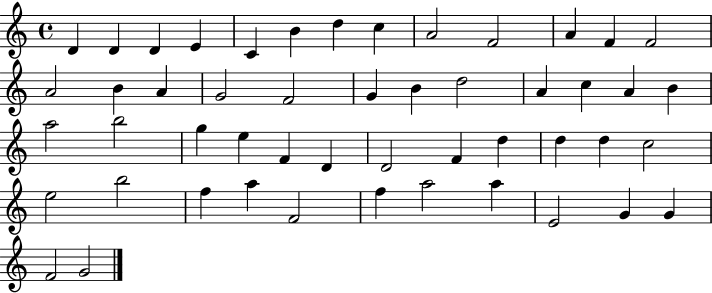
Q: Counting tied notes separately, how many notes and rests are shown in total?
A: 50